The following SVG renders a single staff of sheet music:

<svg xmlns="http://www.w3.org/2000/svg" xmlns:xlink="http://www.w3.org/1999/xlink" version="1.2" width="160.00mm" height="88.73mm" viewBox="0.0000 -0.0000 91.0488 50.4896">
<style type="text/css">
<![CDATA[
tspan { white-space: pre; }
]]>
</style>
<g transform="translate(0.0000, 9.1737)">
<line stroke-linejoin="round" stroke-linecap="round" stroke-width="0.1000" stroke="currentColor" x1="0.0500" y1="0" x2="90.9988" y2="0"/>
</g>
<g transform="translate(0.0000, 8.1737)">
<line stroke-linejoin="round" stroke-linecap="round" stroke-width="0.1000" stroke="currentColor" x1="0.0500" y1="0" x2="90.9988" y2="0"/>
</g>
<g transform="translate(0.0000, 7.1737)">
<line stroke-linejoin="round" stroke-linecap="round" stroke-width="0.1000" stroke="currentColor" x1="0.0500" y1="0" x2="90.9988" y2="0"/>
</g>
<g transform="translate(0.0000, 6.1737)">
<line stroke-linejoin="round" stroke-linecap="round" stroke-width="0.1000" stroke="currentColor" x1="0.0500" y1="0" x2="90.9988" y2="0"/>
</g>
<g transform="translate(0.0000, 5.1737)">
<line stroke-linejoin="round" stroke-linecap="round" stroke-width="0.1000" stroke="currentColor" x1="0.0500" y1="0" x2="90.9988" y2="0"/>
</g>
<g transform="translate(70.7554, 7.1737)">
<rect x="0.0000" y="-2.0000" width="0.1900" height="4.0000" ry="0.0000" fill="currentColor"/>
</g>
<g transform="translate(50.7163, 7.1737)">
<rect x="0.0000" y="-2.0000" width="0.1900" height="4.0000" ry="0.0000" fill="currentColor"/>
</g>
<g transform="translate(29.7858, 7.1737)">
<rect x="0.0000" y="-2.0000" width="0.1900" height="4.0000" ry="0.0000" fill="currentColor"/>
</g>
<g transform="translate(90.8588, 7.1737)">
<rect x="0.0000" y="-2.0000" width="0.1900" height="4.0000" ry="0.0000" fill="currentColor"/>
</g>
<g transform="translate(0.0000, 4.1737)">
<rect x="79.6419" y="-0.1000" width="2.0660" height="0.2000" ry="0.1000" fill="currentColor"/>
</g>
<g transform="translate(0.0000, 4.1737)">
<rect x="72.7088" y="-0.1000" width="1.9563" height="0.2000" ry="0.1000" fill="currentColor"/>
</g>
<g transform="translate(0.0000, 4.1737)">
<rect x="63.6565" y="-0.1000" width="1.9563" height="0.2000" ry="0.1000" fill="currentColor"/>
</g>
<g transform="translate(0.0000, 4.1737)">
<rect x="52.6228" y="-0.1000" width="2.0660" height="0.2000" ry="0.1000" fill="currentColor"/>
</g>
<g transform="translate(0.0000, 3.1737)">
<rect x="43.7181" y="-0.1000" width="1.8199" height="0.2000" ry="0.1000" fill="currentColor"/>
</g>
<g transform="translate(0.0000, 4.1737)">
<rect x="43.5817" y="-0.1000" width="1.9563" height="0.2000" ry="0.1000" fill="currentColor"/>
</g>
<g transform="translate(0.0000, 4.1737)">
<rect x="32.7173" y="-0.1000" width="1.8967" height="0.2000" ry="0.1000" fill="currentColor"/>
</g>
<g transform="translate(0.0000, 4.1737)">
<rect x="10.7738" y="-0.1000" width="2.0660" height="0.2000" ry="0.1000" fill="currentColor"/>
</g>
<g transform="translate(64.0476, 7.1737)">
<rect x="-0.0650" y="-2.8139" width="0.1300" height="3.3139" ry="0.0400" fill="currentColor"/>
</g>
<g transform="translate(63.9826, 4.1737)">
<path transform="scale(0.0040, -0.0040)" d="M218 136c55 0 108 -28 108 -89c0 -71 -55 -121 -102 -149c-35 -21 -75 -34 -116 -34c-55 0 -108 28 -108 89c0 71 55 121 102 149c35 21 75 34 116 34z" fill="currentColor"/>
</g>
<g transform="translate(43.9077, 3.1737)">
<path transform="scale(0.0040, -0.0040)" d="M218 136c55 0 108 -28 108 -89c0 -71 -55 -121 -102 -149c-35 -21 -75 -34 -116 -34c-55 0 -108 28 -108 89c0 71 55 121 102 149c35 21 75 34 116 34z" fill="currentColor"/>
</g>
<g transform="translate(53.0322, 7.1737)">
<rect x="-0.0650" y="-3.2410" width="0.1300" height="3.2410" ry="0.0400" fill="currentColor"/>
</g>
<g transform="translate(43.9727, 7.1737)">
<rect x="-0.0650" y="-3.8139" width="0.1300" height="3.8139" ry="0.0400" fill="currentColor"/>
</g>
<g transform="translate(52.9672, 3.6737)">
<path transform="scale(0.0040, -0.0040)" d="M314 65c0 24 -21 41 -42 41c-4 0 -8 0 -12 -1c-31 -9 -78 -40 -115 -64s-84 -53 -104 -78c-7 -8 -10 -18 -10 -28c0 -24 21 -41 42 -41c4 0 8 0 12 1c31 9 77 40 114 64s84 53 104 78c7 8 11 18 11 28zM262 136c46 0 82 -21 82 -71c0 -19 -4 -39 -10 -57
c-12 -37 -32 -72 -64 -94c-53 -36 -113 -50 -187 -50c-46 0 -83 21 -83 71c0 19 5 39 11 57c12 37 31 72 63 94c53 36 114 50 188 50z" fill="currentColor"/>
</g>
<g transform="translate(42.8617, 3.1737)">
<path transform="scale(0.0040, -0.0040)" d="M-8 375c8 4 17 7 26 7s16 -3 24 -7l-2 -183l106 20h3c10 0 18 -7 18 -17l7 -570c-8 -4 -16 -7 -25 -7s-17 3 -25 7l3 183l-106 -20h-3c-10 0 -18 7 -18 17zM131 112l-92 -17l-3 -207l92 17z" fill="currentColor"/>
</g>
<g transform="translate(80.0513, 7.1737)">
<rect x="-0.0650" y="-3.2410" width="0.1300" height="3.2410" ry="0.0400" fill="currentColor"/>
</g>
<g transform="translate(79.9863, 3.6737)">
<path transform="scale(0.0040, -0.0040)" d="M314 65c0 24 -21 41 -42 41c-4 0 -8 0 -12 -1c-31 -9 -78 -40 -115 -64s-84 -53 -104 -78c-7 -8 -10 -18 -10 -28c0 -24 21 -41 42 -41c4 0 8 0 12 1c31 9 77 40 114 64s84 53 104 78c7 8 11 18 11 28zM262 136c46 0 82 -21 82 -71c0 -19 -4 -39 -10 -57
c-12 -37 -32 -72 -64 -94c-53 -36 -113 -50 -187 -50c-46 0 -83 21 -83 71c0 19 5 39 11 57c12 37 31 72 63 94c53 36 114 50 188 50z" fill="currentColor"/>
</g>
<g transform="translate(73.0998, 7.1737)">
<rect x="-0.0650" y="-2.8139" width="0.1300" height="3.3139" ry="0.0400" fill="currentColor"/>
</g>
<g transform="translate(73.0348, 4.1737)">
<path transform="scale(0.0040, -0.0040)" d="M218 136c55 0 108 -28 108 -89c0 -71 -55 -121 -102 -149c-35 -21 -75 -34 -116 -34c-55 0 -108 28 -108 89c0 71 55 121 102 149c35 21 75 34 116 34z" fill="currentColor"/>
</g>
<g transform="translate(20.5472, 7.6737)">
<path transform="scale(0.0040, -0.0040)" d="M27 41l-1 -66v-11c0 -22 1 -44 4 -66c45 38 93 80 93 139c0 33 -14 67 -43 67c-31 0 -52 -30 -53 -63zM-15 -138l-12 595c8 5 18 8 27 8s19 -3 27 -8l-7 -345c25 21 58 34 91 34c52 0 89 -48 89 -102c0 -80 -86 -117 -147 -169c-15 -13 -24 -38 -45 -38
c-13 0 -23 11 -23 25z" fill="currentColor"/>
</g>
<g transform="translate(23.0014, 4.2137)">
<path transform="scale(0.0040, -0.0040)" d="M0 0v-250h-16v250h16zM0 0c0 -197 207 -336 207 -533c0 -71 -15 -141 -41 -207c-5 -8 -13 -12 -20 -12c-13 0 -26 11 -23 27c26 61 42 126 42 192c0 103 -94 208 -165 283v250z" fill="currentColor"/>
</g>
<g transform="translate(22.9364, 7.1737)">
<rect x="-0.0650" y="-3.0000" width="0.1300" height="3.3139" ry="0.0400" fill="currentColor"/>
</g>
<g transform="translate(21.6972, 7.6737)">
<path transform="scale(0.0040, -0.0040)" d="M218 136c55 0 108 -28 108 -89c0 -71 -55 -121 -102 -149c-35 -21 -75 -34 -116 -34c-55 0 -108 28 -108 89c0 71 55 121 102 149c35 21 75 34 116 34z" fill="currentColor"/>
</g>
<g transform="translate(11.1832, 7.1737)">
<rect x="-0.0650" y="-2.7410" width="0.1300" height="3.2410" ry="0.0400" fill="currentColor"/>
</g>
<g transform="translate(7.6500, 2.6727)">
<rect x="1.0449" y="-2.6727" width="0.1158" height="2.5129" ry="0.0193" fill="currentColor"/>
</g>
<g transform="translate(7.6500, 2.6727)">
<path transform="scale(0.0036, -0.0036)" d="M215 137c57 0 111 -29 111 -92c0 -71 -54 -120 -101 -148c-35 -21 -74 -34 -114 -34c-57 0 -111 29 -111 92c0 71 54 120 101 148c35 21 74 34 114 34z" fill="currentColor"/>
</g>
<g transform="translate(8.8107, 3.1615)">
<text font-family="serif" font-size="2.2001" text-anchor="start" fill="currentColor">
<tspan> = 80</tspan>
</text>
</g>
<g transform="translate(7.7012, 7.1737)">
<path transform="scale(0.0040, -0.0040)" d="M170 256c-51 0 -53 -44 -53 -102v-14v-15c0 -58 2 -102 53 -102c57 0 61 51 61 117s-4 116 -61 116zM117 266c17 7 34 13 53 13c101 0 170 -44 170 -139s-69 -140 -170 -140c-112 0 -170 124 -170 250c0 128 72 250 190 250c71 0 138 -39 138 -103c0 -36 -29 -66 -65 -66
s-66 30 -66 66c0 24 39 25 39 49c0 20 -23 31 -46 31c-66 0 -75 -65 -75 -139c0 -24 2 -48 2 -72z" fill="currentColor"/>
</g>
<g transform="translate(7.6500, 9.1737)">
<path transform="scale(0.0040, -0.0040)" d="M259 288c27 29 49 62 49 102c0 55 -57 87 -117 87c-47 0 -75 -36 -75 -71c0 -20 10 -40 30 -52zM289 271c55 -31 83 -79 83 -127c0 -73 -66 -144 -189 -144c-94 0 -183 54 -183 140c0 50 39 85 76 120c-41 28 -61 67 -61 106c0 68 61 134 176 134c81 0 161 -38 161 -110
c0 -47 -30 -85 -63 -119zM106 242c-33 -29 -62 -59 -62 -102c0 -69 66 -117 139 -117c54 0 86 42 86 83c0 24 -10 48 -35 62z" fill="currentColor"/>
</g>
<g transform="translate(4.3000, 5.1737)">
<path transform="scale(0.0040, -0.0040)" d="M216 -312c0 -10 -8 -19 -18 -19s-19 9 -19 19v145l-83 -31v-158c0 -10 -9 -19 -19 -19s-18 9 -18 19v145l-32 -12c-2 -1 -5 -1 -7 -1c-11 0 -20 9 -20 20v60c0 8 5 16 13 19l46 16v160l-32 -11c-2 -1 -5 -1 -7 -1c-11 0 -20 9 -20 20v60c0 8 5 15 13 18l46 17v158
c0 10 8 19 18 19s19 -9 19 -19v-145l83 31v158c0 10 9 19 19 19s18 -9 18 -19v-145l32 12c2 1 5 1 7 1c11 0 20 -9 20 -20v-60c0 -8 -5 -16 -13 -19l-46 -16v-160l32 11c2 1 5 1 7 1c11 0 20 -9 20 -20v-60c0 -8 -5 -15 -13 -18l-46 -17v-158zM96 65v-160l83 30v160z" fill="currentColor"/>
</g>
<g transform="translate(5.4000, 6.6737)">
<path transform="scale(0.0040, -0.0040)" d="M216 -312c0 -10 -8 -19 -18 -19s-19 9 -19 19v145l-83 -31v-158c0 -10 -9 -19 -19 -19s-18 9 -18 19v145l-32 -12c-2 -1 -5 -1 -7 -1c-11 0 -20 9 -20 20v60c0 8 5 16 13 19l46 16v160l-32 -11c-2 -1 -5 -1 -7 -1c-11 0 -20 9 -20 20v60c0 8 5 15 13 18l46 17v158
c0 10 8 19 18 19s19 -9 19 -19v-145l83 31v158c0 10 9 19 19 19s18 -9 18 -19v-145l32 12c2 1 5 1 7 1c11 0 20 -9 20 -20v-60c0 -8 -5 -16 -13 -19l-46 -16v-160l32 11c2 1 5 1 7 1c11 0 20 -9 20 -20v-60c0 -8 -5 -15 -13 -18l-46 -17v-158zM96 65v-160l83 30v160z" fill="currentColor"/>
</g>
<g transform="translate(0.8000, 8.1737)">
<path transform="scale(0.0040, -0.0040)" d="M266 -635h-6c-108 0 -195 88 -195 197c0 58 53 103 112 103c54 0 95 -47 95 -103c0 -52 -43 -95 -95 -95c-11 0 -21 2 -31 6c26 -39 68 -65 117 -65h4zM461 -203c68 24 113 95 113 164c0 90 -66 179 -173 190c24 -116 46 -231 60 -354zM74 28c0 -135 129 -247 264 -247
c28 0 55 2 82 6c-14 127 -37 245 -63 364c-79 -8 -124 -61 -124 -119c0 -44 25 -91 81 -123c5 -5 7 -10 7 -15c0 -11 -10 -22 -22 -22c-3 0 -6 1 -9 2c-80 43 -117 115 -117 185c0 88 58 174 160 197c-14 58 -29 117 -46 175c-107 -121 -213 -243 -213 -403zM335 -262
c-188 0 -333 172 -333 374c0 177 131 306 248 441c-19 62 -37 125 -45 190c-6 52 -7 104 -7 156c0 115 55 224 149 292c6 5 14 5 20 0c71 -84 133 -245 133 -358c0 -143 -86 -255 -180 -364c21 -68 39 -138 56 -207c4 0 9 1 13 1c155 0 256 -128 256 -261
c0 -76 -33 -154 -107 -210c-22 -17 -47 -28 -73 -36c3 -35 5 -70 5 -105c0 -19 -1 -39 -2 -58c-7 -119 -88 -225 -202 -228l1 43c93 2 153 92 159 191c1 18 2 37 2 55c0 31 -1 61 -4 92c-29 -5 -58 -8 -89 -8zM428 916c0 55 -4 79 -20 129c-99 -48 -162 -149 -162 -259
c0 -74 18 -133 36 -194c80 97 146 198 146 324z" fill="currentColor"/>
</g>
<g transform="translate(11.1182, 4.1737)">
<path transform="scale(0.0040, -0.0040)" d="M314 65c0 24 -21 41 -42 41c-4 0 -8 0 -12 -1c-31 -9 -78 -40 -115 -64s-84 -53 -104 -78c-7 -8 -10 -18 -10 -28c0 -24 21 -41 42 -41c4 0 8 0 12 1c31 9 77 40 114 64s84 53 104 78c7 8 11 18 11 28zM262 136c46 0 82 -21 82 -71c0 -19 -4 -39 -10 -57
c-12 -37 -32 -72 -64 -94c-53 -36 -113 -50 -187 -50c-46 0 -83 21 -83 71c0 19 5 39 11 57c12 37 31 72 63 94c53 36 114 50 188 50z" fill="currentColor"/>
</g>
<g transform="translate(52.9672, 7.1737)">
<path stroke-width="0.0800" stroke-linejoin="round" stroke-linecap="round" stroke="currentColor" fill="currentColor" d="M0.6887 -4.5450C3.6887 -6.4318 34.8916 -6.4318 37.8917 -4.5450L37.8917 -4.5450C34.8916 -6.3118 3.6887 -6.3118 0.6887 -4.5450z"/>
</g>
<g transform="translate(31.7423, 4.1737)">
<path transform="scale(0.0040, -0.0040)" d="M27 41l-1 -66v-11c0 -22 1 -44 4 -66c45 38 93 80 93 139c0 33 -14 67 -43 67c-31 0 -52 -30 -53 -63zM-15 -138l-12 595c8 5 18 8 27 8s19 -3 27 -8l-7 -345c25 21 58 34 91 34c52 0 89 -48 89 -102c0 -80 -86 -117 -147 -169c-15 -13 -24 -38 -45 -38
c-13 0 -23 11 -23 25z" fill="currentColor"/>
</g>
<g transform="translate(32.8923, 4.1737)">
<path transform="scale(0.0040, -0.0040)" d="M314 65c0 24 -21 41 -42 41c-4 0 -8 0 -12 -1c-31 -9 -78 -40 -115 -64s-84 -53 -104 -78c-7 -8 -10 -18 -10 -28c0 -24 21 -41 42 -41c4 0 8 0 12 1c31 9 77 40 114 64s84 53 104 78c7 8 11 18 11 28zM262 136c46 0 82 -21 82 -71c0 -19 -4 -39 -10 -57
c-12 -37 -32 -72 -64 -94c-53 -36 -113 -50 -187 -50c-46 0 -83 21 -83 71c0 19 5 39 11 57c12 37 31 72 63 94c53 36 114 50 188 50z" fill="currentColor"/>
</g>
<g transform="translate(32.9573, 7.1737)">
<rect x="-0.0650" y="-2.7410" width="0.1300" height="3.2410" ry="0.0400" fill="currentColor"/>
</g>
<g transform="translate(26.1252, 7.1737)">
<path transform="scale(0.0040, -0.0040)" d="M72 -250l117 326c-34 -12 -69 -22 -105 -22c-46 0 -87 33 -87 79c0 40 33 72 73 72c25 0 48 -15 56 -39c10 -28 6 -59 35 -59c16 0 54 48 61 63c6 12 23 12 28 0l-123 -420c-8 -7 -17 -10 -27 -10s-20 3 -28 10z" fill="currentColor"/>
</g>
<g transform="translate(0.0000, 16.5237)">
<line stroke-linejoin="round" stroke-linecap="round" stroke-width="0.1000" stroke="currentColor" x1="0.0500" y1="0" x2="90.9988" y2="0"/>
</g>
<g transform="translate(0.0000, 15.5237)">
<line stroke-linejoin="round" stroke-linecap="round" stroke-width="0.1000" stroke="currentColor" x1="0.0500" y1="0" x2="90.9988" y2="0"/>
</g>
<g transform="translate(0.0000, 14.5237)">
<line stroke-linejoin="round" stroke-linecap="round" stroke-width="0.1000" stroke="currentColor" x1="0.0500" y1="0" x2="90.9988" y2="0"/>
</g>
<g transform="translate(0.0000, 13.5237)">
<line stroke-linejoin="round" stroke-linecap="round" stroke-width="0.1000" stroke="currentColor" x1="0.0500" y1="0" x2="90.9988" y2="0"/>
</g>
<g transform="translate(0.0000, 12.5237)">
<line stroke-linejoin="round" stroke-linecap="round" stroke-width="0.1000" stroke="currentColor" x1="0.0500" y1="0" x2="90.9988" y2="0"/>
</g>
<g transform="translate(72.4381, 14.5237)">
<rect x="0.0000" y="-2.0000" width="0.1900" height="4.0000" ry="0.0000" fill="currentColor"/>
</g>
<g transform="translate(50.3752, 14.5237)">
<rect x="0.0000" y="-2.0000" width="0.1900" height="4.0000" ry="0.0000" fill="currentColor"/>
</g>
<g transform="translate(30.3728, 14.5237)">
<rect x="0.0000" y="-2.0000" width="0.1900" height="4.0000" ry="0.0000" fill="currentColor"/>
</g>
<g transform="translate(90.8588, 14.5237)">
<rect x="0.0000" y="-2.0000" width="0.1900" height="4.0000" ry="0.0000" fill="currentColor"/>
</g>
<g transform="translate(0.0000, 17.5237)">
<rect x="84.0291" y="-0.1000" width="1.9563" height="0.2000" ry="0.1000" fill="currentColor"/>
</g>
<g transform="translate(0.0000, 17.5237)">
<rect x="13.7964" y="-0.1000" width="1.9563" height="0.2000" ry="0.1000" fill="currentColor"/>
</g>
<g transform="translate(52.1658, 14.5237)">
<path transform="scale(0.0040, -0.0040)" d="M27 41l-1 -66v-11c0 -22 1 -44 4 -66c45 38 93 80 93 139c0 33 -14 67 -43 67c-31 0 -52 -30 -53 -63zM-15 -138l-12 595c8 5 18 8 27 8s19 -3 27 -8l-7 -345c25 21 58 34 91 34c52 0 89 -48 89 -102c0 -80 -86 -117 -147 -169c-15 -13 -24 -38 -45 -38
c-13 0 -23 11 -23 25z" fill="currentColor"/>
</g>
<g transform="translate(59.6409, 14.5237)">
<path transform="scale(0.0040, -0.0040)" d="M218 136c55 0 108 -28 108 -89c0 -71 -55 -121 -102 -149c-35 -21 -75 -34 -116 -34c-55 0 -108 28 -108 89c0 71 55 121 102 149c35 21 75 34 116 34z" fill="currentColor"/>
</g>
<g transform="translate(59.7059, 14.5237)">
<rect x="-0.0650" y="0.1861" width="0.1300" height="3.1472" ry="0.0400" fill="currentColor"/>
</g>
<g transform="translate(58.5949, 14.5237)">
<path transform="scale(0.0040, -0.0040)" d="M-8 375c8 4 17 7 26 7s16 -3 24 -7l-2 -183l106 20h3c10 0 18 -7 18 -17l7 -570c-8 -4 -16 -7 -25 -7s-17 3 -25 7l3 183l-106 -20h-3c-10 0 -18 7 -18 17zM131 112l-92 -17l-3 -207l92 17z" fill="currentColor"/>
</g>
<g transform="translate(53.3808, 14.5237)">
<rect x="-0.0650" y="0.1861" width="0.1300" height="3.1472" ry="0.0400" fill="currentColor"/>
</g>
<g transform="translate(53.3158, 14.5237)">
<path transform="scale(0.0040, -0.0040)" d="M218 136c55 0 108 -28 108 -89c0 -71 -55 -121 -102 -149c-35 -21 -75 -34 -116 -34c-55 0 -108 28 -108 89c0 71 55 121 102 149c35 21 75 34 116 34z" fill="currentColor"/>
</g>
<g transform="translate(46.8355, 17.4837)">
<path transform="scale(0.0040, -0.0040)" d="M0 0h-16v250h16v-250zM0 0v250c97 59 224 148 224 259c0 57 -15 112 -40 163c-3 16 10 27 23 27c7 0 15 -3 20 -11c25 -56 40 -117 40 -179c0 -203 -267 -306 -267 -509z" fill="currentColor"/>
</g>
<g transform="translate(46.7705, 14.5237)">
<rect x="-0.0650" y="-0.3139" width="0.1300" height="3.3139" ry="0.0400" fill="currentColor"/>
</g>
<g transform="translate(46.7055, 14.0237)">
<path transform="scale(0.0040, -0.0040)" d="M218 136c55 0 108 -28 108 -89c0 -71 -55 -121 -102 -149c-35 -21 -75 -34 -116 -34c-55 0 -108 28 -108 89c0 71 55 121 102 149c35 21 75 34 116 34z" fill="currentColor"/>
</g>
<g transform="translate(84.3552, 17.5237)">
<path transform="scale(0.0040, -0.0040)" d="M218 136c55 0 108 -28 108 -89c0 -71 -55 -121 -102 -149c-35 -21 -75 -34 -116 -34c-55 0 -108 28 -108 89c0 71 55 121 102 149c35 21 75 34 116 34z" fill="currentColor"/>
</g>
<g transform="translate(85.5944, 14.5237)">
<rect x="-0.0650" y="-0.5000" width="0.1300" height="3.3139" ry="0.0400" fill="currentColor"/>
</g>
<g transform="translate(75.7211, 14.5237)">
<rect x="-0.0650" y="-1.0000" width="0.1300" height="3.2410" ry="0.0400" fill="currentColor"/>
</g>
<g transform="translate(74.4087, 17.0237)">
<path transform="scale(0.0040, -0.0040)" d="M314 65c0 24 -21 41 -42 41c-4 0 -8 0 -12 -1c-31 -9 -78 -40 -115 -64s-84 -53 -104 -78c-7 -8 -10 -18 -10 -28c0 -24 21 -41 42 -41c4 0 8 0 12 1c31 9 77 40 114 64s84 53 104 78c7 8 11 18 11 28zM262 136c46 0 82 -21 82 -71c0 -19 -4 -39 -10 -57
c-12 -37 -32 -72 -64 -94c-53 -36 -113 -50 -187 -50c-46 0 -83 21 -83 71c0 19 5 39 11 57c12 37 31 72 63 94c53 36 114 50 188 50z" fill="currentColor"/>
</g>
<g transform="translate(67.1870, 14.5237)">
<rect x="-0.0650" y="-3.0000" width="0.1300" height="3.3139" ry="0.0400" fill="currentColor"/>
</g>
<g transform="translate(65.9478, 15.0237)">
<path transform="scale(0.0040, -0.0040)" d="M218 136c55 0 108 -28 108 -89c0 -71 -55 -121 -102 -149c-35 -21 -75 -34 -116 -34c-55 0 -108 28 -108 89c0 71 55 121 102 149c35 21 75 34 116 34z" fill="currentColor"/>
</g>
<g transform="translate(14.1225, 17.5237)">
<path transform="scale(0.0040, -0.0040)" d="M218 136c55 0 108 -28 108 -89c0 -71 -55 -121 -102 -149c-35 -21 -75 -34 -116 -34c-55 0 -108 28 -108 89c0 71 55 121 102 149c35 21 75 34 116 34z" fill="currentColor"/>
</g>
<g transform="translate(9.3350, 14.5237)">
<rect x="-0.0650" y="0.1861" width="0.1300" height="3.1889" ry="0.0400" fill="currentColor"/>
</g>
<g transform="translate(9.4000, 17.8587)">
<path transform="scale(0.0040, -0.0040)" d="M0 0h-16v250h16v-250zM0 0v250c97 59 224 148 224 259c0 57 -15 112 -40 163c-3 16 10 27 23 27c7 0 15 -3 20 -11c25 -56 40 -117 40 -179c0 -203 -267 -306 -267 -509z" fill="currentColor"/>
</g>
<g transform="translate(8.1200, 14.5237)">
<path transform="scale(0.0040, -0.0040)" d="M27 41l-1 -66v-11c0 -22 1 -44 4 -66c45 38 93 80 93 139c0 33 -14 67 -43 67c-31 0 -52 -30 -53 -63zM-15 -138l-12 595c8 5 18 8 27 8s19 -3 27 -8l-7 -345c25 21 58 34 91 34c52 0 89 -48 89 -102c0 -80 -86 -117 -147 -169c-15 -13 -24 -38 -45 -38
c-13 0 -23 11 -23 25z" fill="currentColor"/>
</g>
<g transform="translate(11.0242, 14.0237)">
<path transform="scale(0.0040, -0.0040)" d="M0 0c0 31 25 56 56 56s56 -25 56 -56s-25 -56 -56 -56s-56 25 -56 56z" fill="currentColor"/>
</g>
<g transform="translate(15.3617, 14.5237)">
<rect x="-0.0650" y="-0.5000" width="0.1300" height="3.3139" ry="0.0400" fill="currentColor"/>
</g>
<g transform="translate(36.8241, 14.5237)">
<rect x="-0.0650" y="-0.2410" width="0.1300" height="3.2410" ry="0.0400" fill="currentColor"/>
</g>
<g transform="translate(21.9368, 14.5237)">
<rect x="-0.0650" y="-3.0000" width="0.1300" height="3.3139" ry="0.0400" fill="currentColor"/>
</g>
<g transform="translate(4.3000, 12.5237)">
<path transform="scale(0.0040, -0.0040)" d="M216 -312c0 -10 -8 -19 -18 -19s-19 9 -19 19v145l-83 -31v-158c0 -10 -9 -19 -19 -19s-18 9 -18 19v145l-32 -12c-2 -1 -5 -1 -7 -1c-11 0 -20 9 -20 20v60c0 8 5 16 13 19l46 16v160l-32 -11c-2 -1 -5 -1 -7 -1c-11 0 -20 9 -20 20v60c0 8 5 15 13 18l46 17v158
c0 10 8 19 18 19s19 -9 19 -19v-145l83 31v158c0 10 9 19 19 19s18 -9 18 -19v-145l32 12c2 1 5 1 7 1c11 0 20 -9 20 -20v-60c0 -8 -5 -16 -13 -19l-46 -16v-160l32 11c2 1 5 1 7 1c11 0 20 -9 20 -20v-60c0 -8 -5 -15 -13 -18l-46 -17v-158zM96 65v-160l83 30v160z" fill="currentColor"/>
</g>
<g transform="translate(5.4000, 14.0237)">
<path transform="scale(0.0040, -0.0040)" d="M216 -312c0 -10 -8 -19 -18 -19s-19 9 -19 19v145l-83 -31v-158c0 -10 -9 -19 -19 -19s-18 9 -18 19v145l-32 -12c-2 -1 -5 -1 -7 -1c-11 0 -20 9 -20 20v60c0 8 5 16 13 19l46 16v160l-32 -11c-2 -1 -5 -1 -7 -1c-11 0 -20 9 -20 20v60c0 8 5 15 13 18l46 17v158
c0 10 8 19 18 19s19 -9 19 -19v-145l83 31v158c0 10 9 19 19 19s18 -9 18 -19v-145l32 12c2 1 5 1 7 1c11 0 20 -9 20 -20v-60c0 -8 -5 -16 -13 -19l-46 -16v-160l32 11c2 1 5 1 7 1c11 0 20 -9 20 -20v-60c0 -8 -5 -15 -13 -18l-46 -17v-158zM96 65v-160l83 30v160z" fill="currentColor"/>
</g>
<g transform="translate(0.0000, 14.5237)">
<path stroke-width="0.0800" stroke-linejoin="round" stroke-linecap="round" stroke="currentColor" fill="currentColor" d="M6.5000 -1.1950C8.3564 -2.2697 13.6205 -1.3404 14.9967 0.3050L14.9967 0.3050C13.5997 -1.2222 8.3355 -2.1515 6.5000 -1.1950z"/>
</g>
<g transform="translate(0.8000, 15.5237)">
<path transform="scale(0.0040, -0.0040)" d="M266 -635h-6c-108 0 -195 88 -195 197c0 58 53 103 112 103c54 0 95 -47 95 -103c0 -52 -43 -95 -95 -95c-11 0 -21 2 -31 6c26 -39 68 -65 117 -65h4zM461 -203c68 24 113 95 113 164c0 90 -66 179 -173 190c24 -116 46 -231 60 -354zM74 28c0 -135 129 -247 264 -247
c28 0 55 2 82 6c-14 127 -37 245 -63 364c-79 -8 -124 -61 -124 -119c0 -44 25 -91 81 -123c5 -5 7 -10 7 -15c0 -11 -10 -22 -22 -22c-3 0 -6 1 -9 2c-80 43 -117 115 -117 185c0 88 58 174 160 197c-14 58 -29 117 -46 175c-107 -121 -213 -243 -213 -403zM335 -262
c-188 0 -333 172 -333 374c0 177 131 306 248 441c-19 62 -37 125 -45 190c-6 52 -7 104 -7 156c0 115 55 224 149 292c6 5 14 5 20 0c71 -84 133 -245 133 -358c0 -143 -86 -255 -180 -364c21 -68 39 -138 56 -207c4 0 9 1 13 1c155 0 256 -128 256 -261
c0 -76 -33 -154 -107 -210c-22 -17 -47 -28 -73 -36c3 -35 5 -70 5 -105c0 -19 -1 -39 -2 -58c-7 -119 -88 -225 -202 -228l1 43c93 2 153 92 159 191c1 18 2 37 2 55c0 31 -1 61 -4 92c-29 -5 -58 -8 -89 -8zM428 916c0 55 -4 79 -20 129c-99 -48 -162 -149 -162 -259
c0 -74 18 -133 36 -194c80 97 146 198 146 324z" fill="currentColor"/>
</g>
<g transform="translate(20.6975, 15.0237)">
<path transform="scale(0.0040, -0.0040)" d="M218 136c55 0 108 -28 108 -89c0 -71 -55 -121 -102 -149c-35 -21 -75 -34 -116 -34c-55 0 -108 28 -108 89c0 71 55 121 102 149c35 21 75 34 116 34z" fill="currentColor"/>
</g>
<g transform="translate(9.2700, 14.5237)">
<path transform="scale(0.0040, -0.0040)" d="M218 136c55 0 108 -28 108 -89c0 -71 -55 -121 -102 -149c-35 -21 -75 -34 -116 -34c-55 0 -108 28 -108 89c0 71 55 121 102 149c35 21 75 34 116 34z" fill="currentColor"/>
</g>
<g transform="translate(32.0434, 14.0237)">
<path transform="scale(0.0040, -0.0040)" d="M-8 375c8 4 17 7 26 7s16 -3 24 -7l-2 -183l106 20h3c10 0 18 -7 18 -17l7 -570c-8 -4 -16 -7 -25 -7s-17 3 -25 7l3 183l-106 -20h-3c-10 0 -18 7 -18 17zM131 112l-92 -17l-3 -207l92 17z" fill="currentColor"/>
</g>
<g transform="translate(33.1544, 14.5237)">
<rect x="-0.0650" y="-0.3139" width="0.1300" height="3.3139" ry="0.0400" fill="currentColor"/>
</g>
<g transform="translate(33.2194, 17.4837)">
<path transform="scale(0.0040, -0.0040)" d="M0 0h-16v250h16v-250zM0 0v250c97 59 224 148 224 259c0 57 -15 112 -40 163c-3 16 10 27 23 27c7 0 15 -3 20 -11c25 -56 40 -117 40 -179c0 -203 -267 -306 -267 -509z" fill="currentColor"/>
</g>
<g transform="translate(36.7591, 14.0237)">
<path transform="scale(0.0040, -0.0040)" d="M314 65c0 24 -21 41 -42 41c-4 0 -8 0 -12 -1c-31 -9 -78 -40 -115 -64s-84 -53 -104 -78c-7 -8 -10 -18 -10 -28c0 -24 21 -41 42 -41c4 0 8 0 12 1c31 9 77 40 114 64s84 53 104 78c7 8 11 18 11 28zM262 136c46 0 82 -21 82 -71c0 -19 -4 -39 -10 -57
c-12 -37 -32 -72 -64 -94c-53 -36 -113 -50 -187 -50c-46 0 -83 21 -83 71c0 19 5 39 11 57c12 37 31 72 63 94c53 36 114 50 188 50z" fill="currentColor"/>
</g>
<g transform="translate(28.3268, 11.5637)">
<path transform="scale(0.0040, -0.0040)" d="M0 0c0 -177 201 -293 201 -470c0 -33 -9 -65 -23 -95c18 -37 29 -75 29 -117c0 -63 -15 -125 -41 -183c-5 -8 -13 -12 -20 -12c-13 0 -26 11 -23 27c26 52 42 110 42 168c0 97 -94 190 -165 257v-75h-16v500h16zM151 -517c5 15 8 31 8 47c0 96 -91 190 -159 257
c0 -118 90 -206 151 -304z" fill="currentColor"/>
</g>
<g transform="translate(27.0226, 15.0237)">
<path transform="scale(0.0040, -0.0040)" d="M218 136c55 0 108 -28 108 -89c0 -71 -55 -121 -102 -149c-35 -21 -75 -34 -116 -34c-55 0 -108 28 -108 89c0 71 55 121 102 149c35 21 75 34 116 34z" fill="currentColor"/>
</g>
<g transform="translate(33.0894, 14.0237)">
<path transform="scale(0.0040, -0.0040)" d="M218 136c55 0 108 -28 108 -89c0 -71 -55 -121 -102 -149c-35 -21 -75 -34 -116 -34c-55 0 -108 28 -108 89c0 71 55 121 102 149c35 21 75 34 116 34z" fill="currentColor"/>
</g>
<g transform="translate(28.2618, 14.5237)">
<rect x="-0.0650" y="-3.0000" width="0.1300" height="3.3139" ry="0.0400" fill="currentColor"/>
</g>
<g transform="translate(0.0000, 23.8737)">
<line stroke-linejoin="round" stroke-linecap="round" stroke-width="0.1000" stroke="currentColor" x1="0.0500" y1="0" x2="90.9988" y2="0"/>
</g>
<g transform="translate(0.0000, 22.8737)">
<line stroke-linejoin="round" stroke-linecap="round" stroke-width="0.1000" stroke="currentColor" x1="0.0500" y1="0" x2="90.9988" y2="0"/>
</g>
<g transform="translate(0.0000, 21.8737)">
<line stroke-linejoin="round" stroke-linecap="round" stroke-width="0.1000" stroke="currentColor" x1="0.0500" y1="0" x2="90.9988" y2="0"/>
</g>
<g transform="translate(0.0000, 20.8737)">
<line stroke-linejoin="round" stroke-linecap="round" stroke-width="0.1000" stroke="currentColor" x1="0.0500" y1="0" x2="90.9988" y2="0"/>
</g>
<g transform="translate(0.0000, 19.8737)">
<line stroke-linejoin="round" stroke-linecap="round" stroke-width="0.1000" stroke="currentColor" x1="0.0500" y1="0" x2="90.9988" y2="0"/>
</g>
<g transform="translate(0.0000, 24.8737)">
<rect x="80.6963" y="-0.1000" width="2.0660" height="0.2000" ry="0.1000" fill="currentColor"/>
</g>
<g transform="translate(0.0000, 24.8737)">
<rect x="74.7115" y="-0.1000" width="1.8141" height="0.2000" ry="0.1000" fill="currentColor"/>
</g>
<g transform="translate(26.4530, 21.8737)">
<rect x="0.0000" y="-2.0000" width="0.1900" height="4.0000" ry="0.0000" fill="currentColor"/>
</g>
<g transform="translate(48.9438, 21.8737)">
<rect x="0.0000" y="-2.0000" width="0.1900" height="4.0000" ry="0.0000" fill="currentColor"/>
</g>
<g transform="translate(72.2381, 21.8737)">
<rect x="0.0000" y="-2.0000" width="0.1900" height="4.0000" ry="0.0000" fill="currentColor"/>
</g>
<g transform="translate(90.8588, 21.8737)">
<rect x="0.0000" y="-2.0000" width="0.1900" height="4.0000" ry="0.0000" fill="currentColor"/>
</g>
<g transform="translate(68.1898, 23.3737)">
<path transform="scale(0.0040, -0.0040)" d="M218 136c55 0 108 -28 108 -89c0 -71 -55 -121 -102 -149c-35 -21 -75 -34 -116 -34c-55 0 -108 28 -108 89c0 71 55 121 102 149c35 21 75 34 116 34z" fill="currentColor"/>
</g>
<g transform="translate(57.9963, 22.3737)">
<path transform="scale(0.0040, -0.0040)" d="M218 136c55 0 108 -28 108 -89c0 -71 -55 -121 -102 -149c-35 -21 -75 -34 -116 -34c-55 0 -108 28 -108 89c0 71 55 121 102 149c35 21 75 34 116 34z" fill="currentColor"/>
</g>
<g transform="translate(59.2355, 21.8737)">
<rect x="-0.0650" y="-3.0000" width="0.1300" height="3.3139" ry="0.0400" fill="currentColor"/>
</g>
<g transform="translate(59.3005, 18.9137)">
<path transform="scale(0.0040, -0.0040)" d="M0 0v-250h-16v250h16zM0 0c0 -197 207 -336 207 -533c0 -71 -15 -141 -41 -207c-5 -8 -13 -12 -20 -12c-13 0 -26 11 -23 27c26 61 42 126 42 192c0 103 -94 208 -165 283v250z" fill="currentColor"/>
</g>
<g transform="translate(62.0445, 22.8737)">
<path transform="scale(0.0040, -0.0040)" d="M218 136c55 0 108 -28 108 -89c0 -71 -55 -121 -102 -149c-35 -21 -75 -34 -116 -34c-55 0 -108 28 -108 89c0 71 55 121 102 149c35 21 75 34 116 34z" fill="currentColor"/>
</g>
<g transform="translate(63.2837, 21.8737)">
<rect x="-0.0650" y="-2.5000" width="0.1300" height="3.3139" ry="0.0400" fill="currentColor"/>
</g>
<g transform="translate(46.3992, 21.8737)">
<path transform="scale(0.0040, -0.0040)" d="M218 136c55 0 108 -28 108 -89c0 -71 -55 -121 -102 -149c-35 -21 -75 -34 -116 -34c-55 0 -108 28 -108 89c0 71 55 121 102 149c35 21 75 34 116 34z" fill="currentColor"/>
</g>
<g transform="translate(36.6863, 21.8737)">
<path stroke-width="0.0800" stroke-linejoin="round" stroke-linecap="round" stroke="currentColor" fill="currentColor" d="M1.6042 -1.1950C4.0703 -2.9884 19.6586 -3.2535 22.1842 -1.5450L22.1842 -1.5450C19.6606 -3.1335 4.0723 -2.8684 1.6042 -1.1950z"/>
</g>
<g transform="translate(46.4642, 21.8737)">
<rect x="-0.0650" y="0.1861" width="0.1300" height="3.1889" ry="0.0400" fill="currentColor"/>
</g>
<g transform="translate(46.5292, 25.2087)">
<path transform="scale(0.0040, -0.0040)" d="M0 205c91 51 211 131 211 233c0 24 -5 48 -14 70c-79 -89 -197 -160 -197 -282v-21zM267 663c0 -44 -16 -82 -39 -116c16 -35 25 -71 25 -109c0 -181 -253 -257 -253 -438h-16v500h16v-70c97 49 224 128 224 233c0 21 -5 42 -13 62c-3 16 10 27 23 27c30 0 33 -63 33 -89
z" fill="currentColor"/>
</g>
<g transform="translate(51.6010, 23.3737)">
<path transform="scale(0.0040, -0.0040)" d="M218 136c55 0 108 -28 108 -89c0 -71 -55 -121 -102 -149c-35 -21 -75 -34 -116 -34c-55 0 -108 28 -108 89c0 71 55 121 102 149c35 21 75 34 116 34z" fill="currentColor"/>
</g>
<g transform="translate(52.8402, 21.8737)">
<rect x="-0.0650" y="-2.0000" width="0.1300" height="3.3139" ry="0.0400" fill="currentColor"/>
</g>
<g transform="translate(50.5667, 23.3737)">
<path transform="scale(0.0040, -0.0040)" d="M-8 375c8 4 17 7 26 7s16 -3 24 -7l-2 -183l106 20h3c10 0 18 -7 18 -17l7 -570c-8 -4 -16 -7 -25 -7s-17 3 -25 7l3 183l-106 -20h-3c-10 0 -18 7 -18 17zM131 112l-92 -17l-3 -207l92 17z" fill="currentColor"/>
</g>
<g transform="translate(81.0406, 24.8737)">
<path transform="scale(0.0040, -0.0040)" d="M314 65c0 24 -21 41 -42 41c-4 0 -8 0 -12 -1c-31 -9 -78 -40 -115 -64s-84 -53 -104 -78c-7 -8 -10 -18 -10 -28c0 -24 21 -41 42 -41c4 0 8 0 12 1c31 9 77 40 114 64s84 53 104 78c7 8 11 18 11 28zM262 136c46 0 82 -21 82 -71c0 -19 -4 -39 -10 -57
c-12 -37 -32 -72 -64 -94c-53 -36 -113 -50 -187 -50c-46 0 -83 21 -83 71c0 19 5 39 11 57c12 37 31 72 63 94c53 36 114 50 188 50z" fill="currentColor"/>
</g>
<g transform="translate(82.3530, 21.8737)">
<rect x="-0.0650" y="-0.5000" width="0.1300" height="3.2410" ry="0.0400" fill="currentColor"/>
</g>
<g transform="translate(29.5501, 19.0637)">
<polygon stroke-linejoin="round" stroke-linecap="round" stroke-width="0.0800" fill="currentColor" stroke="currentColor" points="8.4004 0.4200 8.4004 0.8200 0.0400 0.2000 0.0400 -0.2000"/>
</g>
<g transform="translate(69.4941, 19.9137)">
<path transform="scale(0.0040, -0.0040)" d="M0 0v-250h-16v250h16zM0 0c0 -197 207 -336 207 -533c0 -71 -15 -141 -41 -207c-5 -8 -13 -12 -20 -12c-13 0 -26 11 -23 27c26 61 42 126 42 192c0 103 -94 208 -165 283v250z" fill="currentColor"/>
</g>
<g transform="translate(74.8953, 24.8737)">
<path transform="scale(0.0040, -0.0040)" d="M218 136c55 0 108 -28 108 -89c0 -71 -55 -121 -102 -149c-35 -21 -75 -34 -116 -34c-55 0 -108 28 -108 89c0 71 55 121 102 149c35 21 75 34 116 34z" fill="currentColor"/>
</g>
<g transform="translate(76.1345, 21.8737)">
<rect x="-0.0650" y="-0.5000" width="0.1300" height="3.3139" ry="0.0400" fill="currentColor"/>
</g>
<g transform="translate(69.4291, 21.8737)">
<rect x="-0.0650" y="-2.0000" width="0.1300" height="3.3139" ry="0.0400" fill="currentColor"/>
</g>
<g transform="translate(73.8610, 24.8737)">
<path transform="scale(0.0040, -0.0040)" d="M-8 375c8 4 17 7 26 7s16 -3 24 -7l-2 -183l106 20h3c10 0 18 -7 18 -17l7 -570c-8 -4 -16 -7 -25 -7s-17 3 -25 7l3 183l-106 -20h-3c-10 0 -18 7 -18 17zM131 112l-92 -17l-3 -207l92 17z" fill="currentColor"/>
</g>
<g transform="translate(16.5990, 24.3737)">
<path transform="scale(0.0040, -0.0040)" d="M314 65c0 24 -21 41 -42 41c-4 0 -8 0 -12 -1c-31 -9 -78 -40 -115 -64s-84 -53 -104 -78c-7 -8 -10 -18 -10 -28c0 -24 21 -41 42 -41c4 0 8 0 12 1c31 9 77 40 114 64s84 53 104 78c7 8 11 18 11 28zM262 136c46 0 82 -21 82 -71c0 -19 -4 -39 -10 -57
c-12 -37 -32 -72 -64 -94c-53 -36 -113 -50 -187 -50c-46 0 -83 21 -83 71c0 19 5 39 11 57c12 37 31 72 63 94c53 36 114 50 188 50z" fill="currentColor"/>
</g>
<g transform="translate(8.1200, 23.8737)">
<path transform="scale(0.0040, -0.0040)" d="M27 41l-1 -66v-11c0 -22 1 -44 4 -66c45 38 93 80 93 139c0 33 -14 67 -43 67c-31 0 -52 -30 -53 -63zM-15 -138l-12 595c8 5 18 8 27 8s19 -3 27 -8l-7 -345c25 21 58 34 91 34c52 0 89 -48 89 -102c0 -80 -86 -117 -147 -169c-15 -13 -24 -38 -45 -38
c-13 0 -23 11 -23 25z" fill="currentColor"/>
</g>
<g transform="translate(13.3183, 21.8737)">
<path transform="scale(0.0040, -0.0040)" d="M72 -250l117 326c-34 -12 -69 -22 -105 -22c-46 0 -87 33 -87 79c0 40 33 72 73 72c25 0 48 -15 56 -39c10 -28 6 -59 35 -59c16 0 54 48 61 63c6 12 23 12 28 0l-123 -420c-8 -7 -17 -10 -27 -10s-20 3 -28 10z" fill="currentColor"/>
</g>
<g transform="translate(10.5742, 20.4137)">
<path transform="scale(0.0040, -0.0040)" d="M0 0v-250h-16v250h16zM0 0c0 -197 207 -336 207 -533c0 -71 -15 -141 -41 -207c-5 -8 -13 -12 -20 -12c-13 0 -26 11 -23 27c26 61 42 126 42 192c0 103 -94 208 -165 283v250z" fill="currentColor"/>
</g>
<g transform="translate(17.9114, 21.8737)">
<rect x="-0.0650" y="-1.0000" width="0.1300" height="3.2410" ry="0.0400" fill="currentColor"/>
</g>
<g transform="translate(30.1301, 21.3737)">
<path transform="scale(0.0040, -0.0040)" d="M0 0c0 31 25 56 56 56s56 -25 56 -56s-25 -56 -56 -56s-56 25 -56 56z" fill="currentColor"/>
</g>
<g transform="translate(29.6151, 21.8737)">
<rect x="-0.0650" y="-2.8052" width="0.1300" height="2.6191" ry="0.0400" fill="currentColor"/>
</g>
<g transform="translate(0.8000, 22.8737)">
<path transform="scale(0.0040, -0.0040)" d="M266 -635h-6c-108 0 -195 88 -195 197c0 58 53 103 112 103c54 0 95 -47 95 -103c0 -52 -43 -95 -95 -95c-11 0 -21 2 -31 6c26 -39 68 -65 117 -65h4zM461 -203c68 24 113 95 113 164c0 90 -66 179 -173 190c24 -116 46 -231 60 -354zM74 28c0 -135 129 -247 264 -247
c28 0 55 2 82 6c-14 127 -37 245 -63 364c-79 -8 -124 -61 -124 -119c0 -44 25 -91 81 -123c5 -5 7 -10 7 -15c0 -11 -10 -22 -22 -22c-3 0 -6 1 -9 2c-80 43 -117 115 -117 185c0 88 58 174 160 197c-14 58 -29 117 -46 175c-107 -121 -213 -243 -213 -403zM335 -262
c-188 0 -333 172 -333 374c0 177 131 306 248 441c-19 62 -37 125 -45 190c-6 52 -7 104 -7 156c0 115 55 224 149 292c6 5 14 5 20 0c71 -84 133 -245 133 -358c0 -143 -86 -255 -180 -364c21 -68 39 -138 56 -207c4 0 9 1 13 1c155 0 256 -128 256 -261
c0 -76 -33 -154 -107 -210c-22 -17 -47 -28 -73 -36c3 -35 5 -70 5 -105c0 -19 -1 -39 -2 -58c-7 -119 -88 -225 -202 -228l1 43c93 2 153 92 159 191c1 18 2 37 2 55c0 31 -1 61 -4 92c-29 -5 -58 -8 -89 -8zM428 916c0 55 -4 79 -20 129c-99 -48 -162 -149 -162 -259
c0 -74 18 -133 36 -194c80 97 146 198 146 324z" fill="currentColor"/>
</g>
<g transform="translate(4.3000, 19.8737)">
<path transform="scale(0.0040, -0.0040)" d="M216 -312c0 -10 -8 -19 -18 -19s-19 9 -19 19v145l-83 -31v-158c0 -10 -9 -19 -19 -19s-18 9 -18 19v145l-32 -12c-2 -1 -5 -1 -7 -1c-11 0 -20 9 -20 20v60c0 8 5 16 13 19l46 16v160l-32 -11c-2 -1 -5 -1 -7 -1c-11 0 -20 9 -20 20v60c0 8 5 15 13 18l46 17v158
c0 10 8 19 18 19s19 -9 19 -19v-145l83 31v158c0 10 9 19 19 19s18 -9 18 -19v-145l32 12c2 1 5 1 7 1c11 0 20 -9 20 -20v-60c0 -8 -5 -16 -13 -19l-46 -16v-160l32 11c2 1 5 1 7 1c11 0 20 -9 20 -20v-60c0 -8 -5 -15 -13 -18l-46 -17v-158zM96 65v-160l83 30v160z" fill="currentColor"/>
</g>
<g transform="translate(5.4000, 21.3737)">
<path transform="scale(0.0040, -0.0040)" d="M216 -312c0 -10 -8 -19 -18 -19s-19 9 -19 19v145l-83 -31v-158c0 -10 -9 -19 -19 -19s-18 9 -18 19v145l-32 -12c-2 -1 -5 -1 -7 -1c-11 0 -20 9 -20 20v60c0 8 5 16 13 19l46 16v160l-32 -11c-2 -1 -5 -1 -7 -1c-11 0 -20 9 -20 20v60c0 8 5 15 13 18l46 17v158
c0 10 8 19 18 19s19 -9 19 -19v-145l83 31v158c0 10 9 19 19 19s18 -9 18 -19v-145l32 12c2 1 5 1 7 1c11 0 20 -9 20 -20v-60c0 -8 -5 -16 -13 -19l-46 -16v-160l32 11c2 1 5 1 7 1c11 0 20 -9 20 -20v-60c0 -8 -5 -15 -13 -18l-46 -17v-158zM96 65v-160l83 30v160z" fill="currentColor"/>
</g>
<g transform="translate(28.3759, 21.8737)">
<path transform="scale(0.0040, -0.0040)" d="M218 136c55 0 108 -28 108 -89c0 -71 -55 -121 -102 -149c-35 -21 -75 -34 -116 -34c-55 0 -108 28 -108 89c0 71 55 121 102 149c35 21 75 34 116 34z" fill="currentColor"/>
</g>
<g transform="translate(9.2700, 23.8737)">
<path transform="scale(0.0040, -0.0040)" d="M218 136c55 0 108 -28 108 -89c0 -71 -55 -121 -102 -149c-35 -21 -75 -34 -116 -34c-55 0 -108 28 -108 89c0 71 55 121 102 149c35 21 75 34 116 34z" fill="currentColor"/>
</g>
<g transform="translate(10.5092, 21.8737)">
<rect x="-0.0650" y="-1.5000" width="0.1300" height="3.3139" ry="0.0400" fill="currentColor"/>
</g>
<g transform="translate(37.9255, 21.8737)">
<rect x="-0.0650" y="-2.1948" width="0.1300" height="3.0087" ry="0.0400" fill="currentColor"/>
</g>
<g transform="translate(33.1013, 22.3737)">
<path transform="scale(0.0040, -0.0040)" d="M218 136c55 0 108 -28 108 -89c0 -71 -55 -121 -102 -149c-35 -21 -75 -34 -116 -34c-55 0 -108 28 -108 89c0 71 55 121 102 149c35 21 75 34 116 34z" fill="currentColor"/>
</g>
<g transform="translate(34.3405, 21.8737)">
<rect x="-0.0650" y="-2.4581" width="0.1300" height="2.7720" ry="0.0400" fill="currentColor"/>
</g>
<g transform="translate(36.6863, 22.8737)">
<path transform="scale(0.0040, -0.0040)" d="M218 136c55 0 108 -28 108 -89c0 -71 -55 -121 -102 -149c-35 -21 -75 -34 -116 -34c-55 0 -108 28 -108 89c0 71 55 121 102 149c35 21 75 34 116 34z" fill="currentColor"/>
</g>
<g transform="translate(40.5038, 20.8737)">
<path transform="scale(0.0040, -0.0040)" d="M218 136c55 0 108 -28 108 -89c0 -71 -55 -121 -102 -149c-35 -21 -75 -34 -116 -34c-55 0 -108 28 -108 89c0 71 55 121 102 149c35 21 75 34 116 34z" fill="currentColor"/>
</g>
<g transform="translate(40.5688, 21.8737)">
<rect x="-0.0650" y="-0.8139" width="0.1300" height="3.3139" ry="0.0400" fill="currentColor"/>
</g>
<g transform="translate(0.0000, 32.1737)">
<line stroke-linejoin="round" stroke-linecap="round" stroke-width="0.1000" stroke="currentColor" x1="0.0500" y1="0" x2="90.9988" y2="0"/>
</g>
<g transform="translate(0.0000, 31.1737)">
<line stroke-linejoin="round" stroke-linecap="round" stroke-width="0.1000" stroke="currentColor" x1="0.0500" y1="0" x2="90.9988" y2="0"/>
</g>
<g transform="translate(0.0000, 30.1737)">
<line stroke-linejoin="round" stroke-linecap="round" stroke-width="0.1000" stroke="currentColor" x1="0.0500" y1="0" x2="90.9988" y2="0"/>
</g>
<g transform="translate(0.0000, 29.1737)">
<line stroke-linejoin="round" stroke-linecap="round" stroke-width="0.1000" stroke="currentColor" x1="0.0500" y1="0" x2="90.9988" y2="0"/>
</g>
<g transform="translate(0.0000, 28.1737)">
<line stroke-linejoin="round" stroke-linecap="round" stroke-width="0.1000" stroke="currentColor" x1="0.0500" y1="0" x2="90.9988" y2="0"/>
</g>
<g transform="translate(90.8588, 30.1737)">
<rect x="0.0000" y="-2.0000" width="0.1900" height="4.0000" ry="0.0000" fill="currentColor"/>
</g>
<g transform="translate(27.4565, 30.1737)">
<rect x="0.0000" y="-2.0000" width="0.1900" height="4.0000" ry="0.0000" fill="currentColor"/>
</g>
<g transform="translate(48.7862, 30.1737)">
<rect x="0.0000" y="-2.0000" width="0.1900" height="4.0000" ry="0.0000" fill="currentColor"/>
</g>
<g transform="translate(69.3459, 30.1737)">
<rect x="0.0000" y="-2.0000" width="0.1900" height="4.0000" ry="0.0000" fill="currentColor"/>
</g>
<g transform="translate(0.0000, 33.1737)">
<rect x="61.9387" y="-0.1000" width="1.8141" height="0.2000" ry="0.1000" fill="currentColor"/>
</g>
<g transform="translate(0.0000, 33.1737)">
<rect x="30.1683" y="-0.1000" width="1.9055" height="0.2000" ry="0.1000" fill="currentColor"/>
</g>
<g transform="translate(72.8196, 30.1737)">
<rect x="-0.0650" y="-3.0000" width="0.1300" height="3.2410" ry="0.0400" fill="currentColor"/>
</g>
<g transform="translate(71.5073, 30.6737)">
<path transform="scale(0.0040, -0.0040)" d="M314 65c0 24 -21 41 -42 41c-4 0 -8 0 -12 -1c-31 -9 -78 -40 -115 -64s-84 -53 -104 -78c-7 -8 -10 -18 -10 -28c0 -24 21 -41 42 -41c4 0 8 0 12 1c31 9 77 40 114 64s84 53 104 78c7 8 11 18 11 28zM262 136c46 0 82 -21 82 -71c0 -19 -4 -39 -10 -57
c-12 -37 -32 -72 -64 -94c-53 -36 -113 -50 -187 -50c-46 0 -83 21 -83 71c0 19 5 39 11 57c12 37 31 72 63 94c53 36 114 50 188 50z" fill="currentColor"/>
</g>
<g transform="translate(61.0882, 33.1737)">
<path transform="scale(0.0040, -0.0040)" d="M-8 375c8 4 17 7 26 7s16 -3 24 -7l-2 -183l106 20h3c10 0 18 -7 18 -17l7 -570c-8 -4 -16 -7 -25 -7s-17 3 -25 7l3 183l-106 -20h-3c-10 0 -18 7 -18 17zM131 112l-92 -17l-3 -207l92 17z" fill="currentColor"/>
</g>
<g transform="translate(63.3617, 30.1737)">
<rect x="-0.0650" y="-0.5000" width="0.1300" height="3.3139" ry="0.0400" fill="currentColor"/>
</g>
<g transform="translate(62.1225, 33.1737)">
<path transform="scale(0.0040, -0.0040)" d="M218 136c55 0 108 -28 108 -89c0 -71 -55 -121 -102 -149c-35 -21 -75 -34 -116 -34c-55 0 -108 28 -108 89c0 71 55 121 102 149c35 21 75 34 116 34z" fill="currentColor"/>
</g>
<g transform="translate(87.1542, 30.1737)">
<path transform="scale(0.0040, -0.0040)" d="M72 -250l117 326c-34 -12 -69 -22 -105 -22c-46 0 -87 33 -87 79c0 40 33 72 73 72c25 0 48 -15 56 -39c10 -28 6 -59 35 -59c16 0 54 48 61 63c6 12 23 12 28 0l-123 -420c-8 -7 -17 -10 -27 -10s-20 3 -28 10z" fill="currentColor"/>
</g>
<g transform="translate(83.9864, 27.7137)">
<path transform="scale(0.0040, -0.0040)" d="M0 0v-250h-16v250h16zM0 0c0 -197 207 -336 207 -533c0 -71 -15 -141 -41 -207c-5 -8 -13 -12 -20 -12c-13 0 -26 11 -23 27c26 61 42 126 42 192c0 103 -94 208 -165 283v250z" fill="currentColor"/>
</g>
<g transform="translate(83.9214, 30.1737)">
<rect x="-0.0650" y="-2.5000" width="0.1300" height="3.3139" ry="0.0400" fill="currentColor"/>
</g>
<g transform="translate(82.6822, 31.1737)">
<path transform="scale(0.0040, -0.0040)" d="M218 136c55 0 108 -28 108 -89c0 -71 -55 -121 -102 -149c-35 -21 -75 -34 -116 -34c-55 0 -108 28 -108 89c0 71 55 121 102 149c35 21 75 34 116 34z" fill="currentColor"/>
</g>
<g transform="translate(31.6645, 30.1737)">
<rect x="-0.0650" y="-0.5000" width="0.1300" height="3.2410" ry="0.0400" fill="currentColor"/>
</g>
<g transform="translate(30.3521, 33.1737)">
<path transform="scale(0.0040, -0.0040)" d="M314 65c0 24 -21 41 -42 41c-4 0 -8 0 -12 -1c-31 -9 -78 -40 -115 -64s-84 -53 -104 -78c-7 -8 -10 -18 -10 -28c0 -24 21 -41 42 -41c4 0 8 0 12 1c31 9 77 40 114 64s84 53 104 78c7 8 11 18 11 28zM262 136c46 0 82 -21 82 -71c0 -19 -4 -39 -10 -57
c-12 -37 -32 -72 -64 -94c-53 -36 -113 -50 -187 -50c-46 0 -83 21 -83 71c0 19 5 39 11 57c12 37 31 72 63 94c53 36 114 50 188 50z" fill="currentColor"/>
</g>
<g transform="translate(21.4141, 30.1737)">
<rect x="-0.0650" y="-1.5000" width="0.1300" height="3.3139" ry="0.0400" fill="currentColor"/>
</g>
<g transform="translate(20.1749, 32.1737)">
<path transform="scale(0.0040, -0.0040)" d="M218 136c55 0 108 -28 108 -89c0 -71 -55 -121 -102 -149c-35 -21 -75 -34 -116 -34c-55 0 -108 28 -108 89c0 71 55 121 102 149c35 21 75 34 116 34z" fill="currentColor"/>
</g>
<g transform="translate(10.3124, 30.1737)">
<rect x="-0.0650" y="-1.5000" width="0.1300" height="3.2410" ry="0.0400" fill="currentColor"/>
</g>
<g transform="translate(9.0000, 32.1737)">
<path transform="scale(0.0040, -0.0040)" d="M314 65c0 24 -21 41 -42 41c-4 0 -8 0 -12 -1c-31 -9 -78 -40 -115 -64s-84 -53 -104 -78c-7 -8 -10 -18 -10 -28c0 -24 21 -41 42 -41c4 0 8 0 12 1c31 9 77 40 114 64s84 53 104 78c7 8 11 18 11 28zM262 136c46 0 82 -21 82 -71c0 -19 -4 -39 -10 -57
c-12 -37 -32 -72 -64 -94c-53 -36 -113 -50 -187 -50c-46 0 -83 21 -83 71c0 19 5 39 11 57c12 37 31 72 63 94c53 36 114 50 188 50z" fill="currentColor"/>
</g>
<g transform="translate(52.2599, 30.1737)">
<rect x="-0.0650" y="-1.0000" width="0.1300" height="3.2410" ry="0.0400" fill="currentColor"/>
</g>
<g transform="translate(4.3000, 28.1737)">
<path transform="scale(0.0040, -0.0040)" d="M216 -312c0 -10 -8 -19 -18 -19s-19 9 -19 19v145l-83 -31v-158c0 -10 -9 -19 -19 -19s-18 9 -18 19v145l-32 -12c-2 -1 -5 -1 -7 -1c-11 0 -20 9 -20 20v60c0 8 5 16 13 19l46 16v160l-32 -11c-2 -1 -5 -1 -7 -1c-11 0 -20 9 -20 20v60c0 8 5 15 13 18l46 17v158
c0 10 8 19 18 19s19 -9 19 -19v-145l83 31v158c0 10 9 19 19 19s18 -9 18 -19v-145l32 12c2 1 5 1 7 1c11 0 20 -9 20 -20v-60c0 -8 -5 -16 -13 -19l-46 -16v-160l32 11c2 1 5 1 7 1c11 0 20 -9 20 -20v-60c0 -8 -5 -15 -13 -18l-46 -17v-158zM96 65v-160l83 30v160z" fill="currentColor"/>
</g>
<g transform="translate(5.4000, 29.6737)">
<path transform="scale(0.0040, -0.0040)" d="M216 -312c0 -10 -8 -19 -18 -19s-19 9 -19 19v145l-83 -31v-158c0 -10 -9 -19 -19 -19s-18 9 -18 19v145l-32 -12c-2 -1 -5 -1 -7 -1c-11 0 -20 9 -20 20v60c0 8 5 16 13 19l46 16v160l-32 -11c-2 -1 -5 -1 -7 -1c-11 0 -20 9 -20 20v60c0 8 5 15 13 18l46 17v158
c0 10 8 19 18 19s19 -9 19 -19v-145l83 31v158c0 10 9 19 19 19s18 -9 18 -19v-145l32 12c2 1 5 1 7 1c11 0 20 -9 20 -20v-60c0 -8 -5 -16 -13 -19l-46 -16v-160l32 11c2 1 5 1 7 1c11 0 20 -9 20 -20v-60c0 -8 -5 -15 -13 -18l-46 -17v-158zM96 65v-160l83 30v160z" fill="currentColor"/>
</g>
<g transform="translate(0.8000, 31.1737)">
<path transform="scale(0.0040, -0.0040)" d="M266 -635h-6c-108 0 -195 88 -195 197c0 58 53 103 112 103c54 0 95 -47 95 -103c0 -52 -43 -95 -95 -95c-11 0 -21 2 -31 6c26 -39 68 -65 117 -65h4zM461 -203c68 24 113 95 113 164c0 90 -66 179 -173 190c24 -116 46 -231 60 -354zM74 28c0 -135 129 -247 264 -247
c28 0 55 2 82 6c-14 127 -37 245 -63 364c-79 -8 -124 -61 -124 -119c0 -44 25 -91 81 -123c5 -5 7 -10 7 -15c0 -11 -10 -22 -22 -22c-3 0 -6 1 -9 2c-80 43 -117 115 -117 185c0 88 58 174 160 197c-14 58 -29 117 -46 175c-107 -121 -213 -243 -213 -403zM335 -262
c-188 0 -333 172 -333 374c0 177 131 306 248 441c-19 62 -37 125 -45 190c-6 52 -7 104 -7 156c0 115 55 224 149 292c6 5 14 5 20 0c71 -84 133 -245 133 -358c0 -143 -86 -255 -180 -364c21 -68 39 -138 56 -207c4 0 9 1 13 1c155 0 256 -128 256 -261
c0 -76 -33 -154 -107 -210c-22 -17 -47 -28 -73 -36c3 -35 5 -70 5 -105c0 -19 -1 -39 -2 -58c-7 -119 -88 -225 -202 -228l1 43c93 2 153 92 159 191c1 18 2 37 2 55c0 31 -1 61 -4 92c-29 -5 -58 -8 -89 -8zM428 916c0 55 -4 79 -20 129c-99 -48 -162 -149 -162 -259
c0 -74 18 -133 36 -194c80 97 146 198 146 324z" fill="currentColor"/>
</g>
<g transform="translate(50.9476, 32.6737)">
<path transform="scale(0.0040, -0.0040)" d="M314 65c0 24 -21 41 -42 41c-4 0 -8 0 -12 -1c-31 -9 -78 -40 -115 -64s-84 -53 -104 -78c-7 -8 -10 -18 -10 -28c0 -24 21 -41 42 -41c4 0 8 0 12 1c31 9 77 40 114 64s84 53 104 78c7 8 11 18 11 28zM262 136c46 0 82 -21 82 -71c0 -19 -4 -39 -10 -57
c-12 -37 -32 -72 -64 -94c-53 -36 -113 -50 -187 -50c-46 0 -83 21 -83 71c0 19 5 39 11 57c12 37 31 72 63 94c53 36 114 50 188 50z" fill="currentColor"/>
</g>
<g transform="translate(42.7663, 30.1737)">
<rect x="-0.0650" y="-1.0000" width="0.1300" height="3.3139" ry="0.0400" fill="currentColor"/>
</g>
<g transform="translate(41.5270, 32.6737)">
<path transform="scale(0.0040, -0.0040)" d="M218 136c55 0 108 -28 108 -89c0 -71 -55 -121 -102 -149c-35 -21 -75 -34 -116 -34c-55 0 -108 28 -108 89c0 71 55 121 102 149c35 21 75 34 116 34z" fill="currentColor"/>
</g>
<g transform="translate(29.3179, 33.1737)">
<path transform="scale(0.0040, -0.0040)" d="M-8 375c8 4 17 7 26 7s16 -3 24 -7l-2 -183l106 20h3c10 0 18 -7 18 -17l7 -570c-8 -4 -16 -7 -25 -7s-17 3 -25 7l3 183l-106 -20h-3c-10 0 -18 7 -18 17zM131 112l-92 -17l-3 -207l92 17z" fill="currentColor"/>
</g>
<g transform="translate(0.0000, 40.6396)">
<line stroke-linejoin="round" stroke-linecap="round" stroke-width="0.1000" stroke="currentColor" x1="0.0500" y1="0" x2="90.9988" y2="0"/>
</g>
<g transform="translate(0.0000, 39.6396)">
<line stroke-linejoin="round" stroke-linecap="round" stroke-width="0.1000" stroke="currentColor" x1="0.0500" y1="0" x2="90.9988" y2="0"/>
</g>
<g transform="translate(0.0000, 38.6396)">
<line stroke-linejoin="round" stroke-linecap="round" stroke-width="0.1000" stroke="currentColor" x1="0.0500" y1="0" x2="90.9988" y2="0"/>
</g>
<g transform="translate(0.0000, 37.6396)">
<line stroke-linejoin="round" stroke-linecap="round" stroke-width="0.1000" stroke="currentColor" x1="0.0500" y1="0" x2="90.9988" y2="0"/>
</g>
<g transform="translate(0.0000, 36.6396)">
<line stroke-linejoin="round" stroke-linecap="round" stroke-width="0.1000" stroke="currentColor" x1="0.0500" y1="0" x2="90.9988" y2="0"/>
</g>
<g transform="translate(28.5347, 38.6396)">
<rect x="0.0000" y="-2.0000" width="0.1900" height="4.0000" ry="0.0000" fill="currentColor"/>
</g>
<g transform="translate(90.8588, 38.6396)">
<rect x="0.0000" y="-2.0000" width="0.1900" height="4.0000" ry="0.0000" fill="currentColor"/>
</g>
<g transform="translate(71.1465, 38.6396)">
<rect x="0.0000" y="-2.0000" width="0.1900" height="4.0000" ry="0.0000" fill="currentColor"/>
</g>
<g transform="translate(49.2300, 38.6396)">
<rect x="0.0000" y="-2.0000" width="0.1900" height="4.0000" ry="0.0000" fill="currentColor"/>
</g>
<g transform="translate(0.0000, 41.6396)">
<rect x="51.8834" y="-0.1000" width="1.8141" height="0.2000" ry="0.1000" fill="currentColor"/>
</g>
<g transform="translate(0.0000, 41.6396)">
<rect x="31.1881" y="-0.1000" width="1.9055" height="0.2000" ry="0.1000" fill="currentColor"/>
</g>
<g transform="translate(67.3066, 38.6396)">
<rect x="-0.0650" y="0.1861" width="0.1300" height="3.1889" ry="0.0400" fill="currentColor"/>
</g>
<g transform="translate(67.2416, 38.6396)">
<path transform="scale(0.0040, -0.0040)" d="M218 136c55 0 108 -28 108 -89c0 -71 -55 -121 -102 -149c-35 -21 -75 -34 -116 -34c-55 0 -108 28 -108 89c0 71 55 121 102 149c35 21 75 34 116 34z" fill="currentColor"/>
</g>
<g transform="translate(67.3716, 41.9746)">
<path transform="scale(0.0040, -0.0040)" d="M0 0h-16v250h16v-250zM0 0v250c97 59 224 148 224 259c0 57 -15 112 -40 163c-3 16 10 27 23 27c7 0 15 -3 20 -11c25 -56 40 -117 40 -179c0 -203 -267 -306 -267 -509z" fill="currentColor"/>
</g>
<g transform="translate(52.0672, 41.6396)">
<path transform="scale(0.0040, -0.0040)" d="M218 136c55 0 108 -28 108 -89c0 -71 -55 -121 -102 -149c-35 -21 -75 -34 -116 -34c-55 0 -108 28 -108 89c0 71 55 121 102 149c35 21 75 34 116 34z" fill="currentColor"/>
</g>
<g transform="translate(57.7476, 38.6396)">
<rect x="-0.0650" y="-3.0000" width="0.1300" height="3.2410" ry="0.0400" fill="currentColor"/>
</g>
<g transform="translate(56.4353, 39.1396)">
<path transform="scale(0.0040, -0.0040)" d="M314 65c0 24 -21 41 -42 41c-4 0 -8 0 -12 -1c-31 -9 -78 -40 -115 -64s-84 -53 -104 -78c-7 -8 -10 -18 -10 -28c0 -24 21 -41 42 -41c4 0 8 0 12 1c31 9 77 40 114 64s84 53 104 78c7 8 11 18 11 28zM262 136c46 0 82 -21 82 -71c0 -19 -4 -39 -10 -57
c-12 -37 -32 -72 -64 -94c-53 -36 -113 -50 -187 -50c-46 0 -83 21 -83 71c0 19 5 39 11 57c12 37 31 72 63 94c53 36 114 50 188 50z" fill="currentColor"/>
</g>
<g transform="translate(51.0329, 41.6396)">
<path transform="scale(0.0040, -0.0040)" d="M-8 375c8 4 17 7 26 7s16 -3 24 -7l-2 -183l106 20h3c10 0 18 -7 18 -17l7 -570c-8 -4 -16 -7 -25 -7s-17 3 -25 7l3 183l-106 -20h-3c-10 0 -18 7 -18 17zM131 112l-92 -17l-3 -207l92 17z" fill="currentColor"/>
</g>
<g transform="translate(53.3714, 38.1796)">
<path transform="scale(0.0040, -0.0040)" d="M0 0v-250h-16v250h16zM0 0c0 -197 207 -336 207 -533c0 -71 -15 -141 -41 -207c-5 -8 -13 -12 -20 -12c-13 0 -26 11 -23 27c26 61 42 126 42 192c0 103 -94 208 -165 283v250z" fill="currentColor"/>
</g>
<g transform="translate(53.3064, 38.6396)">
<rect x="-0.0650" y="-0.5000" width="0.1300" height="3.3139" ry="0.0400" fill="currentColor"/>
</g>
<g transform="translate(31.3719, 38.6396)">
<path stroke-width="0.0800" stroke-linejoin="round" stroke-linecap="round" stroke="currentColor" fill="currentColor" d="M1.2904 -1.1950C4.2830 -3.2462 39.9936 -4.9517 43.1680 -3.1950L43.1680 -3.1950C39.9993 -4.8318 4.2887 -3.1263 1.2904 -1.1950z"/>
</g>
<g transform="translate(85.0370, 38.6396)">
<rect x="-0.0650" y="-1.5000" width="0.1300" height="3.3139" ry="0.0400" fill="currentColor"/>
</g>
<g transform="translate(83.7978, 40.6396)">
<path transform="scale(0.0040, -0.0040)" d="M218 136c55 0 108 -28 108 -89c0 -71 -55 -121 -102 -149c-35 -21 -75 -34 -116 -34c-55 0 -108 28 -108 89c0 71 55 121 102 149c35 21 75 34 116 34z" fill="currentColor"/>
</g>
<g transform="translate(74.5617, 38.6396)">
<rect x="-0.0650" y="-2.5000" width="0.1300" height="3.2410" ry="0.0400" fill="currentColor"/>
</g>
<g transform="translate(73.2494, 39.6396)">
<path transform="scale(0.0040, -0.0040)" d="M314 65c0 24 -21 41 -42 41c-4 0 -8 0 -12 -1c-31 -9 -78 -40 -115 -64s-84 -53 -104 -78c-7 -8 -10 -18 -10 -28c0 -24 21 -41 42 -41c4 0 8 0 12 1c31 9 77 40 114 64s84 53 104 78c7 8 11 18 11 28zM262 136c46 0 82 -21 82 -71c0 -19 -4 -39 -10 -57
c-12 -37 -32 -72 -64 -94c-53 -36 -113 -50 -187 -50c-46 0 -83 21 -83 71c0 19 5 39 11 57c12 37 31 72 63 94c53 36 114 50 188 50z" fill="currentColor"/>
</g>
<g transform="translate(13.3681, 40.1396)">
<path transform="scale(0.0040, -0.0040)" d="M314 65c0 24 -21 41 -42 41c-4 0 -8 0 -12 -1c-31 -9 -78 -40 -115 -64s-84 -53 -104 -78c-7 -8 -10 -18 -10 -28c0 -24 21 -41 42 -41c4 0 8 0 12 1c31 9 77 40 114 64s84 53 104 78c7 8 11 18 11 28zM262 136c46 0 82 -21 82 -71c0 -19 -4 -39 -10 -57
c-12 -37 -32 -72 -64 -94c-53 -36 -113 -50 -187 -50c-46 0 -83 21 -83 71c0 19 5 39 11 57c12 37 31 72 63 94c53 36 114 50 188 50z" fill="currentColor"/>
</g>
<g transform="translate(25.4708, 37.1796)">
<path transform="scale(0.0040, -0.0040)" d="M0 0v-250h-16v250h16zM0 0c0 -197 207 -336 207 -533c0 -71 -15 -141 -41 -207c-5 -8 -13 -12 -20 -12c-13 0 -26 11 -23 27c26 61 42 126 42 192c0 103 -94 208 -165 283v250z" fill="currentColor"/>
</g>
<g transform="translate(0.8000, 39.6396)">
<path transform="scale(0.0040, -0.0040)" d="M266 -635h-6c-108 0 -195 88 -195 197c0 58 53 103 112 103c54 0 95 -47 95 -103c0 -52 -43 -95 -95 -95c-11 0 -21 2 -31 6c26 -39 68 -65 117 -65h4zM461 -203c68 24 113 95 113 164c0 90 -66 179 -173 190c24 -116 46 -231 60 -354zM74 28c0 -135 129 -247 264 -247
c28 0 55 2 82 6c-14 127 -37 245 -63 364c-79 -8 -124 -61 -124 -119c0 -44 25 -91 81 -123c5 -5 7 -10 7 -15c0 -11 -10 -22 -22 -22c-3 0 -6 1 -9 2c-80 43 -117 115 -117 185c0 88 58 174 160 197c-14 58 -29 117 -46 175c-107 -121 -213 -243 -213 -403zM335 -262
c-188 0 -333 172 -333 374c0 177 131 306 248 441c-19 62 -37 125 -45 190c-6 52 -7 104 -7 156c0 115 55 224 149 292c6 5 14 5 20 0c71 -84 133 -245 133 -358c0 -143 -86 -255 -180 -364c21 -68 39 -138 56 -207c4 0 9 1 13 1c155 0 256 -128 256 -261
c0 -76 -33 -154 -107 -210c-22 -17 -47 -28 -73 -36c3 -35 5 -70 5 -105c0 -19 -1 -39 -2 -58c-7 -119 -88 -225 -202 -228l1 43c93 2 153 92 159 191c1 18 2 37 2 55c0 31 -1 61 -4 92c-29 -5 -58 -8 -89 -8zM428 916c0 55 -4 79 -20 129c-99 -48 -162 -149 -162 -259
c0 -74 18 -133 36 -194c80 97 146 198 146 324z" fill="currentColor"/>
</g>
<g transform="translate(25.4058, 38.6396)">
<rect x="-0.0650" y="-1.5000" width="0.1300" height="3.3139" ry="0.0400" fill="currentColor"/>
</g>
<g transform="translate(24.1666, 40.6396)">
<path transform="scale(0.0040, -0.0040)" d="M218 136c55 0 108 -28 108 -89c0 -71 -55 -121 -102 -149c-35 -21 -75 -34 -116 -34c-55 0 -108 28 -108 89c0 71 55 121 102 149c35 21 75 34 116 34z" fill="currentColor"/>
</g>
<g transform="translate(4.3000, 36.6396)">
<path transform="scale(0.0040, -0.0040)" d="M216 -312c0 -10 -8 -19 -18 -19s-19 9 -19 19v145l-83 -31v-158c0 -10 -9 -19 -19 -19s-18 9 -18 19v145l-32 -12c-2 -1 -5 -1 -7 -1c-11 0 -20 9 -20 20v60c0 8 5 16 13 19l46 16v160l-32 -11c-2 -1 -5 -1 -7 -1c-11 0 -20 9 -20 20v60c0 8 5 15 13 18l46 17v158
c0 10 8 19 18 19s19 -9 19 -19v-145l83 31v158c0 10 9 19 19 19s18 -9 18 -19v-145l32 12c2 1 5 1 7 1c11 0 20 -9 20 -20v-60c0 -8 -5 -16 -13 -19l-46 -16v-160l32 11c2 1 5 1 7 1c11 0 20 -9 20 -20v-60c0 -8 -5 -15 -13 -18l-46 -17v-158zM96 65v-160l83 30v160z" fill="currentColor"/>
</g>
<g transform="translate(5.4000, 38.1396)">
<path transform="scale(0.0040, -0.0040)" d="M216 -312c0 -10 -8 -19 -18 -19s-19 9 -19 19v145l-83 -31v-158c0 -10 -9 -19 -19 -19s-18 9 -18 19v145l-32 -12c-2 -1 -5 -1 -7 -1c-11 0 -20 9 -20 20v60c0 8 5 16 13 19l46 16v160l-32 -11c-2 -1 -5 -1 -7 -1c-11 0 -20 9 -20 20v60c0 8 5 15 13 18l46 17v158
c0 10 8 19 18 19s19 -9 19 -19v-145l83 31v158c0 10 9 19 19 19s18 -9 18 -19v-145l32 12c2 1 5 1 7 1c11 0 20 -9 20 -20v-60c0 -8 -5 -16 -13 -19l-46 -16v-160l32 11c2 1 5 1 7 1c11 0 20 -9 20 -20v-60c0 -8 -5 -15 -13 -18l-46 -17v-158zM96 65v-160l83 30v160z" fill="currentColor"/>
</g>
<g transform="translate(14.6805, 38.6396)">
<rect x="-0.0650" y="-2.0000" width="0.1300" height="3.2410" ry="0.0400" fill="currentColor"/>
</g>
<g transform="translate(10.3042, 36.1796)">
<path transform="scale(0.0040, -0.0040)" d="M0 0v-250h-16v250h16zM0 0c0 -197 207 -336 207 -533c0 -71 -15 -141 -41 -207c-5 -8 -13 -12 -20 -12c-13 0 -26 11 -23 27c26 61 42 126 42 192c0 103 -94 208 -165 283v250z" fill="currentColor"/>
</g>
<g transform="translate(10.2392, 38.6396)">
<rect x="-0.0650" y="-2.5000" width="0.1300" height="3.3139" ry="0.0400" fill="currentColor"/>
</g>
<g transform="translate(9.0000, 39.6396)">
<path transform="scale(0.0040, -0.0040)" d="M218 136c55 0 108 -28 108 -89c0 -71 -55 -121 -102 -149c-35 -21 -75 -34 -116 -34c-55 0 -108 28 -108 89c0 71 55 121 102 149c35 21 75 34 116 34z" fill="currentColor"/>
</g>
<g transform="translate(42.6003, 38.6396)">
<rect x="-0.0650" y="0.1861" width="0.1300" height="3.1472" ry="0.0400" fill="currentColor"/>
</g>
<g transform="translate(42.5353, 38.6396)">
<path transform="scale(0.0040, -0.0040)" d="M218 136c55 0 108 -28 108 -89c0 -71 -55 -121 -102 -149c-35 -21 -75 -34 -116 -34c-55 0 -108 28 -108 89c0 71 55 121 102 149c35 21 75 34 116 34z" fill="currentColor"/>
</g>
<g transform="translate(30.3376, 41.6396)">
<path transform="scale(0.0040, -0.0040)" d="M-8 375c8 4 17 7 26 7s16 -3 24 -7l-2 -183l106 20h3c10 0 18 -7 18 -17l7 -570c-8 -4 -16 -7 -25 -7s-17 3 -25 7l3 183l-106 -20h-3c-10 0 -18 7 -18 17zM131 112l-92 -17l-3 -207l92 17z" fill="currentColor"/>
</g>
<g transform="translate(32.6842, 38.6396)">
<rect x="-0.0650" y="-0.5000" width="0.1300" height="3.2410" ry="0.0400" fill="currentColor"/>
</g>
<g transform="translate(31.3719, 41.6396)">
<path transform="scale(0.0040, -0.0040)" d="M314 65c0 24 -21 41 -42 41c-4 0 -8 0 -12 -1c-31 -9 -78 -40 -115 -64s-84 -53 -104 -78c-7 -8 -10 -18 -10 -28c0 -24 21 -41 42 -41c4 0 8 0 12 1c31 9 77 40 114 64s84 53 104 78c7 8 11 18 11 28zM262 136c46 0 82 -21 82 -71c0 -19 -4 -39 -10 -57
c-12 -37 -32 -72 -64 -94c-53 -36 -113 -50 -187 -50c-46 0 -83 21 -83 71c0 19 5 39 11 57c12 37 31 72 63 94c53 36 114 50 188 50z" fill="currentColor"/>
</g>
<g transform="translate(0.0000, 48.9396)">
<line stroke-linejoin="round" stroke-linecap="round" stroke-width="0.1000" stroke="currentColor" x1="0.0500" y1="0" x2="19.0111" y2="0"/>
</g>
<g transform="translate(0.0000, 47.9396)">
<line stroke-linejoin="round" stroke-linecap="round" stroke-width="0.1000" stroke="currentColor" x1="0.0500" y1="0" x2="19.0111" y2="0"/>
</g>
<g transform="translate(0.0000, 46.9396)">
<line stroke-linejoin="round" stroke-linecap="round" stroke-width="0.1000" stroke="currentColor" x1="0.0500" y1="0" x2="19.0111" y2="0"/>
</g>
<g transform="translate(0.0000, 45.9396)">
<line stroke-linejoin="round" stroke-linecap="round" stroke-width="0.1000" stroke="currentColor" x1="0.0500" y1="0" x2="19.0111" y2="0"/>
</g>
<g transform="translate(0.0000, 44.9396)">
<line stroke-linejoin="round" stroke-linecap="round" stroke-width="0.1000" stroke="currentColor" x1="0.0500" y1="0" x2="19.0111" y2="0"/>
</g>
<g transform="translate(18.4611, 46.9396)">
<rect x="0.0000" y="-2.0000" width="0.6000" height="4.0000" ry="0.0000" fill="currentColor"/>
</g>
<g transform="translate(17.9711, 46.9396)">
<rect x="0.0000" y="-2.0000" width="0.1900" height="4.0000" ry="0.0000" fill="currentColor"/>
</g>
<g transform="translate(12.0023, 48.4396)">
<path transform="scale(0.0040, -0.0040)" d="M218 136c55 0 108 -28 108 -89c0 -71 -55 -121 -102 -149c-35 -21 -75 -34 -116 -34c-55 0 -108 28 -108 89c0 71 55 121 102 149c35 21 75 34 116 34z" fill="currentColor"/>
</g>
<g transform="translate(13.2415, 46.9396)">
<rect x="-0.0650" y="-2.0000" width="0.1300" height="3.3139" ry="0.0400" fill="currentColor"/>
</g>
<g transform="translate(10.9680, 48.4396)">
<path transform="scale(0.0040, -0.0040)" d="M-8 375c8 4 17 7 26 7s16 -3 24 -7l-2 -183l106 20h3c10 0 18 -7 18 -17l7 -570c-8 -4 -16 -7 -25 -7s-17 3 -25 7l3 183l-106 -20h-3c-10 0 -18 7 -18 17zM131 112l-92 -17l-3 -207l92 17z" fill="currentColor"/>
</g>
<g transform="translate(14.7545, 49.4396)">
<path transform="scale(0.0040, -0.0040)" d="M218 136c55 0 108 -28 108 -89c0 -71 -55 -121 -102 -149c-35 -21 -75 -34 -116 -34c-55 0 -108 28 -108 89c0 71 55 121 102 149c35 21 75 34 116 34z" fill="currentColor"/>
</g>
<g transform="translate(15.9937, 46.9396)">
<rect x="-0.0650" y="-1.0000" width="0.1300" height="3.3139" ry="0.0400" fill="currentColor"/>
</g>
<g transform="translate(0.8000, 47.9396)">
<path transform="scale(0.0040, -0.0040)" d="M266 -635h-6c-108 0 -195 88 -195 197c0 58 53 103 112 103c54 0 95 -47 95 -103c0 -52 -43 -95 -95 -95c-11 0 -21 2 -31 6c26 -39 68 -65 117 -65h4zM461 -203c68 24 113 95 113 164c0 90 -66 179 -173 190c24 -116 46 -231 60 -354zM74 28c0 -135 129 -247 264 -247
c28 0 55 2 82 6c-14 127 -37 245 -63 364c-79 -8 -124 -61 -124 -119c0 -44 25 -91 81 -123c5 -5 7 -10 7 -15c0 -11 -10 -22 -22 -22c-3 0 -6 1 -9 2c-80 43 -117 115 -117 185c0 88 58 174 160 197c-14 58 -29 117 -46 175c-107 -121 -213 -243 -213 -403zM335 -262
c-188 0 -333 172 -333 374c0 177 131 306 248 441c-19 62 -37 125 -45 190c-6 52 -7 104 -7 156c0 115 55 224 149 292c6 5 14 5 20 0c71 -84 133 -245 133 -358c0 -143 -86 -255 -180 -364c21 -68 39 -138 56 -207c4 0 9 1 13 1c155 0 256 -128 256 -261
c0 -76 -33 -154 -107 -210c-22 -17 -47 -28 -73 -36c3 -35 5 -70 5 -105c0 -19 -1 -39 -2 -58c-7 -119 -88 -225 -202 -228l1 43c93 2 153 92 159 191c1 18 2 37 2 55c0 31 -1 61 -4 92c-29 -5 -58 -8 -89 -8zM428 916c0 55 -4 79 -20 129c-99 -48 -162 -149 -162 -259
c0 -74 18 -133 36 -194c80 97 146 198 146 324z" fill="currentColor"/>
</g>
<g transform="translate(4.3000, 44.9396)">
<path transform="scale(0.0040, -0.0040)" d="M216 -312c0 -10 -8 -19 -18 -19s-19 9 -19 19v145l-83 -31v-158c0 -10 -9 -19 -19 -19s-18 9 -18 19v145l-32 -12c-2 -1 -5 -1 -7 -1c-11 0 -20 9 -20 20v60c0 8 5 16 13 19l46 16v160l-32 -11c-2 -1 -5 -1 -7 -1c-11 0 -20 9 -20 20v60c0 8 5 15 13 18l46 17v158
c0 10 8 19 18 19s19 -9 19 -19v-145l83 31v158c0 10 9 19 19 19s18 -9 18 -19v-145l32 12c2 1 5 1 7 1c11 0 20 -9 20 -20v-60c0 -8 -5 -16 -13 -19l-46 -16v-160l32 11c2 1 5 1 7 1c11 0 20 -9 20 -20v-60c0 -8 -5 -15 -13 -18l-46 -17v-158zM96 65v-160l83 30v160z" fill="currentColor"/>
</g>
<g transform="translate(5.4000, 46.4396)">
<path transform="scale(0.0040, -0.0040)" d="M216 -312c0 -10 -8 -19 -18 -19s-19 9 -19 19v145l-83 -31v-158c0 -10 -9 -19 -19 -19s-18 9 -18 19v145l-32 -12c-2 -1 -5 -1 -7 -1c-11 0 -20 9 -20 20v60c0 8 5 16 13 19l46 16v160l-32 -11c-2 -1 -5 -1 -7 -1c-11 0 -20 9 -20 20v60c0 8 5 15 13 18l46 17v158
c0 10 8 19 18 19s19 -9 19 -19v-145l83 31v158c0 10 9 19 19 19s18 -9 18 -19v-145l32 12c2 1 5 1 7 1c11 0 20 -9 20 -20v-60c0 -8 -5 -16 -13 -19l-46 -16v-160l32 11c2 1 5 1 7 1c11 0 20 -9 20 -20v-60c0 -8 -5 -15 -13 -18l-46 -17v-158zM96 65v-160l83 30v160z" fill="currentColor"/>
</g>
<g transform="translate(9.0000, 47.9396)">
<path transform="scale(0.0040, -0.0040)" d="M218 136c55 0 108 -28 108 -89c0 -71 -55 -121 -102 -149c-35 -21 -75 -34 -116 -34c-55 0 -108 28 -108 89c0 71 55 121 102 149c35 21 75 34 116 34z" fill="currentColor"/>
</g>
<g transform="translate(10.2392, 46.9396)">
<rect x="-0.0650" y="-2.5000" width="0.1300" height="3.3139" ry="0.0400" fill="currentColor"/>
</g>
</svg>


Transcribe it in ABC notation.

X:1
T:
M:6/8
L:1/8
Q:1/4=80
K:D
a4 _A z | _a4 =c'2 | (b4 a2 | a2 b4 |
_B3/2 C2) A2 A/2 | =c =c4 =c | _B2 =B2 A2 | D4 C2 |
_E z D4 | B3/2 A (G d2 B/2 | =F2 A) G2 =F | =C2 =C4 |
E4 E2 | =C4 D2 | D4 =C2 | A4 G z |
G F4 E | (=C4 B2 | =C A4 B | G4) E2 |
G2 =F2 D2 |]